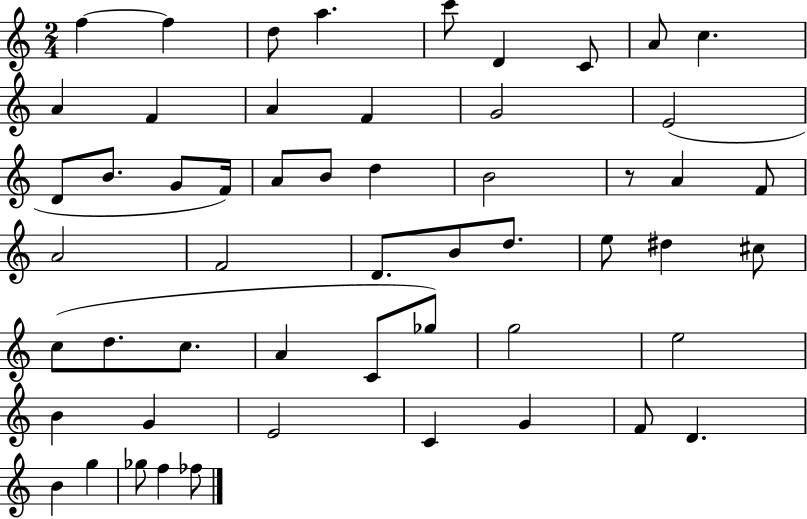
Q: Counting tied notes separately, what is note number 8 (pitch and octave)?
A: A4